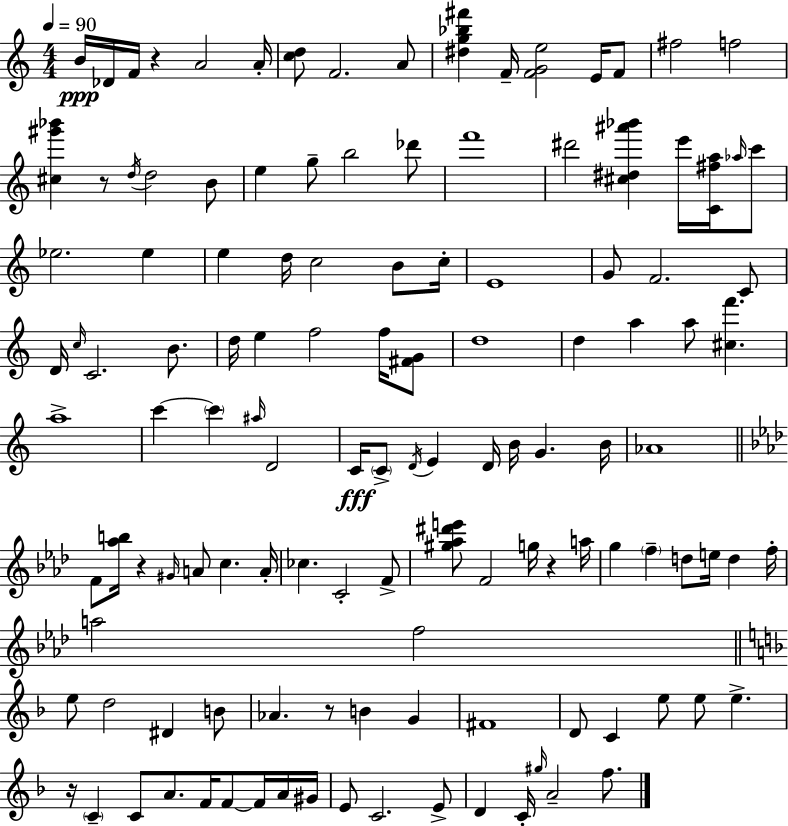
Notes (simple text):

B4/s Db4/s F4/s R/q A4/h A4/s [C5,D5]/e F4/h. A4/e [D#5,G5,Bb5,F#6]/q F4/s [F4,G4,E5]/h E4/s F4/e F#5/h F5/h [C#5,G#6,Bb6]/q R/e {D5/s} D5/h B4/e E5/q G5/e B5/h Db6/e F6/w D#6/h [C#5,D#5,A#6,Bb6]/q E6/s [C4,F#5,A5]/s {Ab5/s} C6/e Eb5/h. Eb5/q E5/q D5/s C5/h B4/e C5/s E4/w G4/e F4/h. C4/e D4/s {C5/s} C4/h. B4/e. D5/s E5/q F5/h F5/s [F#4,G4]/e D5/w D5/q A5/q A5/e [C#5,F6]/q. A5/w C6/q C6/q {A#5/s} D4/h C4/s C4/e {D4/s} E4/q D4/s B4/s G4/q. B4/s Ab4/w F4/e [Ab5,B5]/s R/q {G#4/s} A4/e C5/q. A4/s Cb5/q. C4/h F4/e [G#5,Ab5,D#6,E6]/e F4/h G5/s R/q A5/s G5/q F5/q D5/e E5/s D5/q F5/s A5/h F5/h E5/e D5/h D#4/q B4/e Ab4/q. R/e B4/q G4/q F#4/w D4/e C4/q E5/e E5/e E5/q. R/s C4/q C4/e A4/e. F4/s F4/e F4/s A4/s G#4/s E4/e C4/h. E4/e D4/q C4/s {G#5/s} A4/h F5/e.